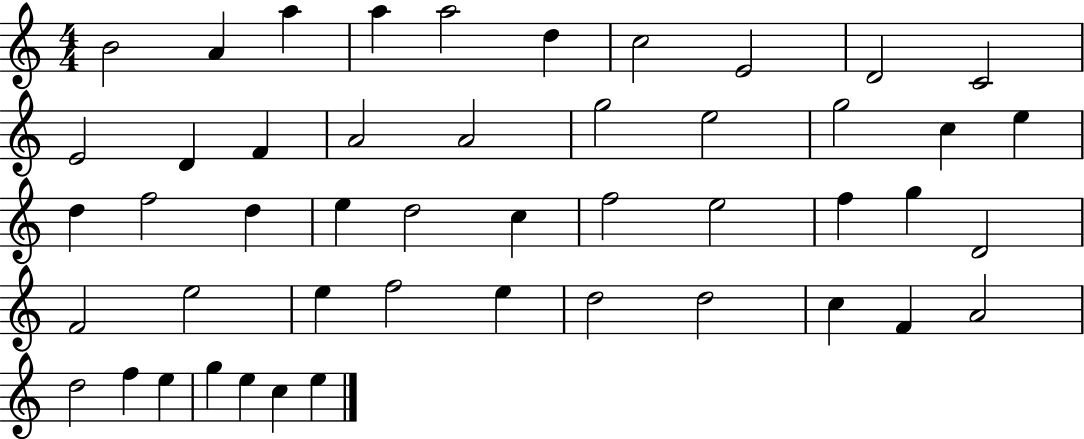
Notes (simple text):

B4/h A4/q A5/q A5/q A5/h D5/q C5/h E4/h D4/h C4/h E4/h D4/q F4/q A4/h A4/h G5/h E5/h G5/h C5/q E5/q D5/q F5/h D5/q E5/q D5/h C5/q F5/h E5/h F5/q G5/q D4/h F4/h E5/h E5/q F5/h E5/q D5/h D5/h C5/q F4/q A4/h D5/h F5/q E5/q G5/q E5/q C5/q E5/q